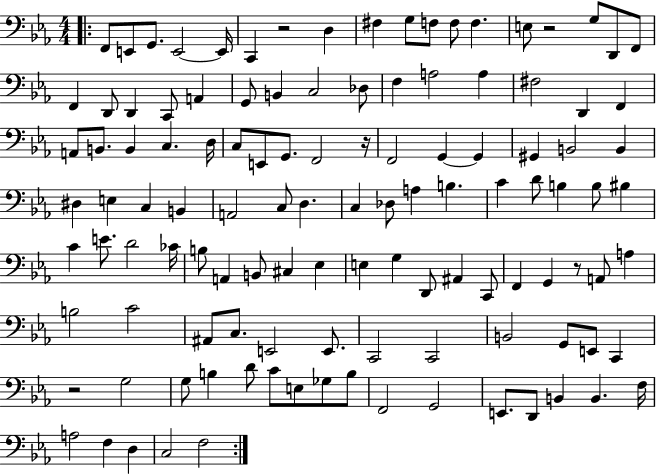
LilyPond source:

{
  \clef bass
  \numericTimeSignature
  \time 4/4
  \key ees \major
  \repeat volta 2 { \bar ".|:" f,8 e,8 g,8. e,2~ e,16 | c,4 r2 d4 | fis4 g8 f8 f8 f4. | e8 r2 g8 d,8 f,8 | \break f,4 d,8 d,4 c,8 a,4 | g,8 b,4 c2 des8 | f4 a2 a4 | fis2 d,4 f,4 | \break a,8 b,8. b,4 c4. d16 | c8 e,8 g,8. f,2 r16 | f,2 g,4~ g,4 | gis,4 b,2 b,4 | \break dis4 e4 c4 b,4 | a,2 c8 d4. | c4 des8 a4 b4. | c'4 d'8 b4 b8 bis4 | \break c'4 e'8. d'2 ces'16 | b8 a,4 b,8 cis4 ees4 | e4 g4 d,8 ais,4 c,8 | f,4 g,4 r8 a,8 a4 | \break b2 c'2 | ais,8 c8. e,2 e,8. | c,2 c,2 | b,2 g,8 e,8 c,4 | \break r2 g2 | g8 b4 d'8 c'8 e8 ges8 b8 | f,2 g,2 | e,8. d,8 b,4 b,4. f16 | \break a2 f4 d4 | c2 f2 | }
}